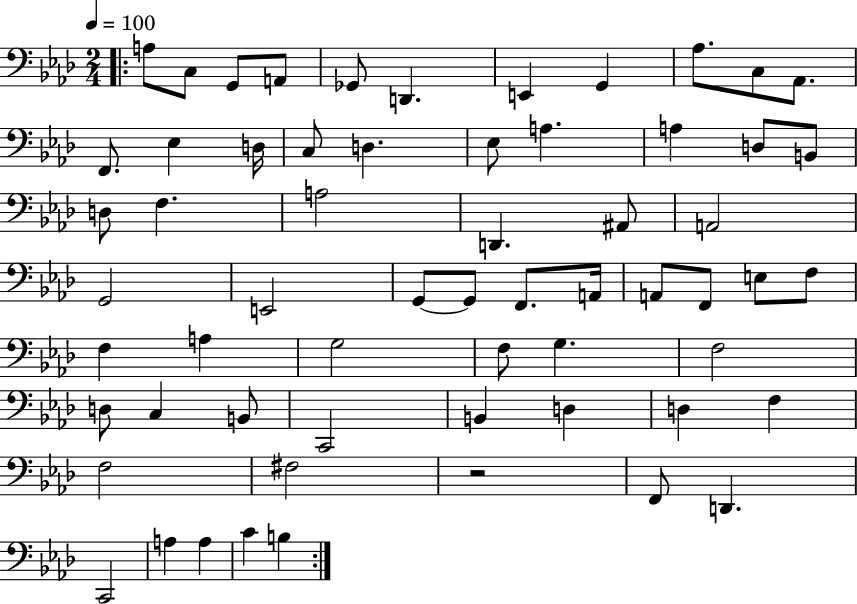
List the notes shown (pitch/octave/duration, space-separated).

A3/e C3/e G2/e A2/e Gb2/e D2/q. E2/q G2/q Ab3/e. C3/e Ab2/e. F2/e. Eb3/q D3/s C3/e D3/q. Eb3/e A3/q. A3/q D3/e B2/e D3/e F3/q. A3/h D2/q. A#2/e A2/h G2/h E2/h G2/e G2/e F2/e. A2/s A2/e F2/e E3/e F3/e F3/q A3/q G3/h F3/e G3/q. F3/h D3/e C3/q B2/e C2/h B2/q D3/q D3/q F3/q F3/h F#3/h R/h F2/e D2/q. C2/h A3/q A3/q C4/q B3/q